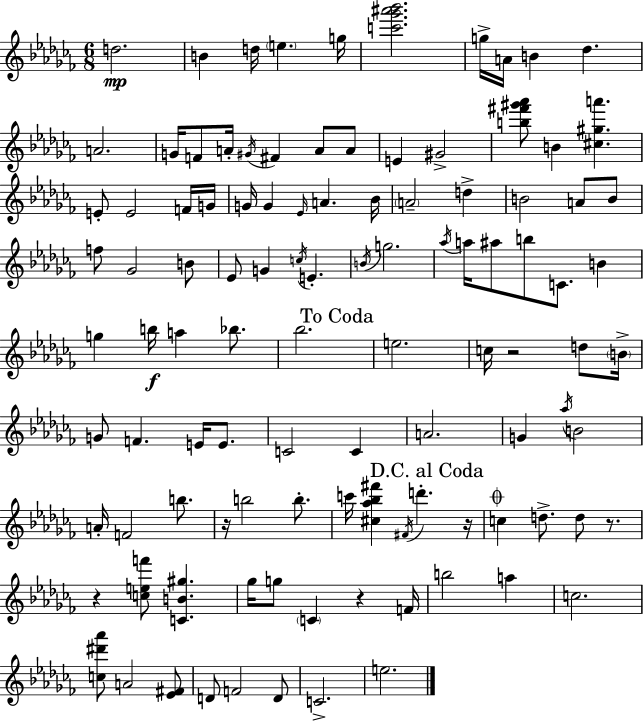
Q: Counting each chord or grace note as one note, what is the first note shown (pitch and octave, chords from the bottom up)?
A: D5